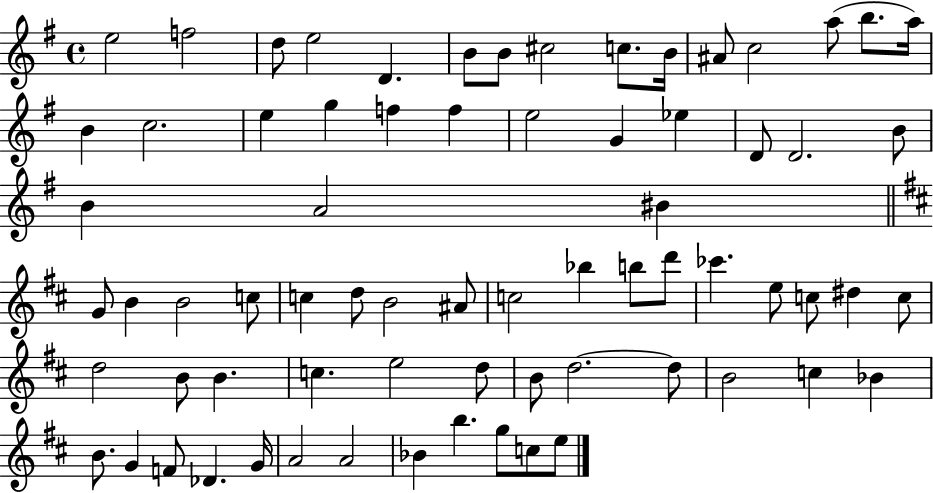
E5/h F5/h D5/e E5/h D4/q. B4/e B4/e C#5/h C5/e. B4/s A#4/e C5/h A5/e B5/e. A5/s B4/q C5/h. E5/q G5/q F5/q F5/q E5/h G4/q Eb5/q D4/e D4/h. B4/e B4/q A4/h B#4/q G4/e B4/q B4/h C5/e C5/q D5/e B4/h A#4/e C5/h Bb5/q B5/e D6/e Cb6/q. E5/e C5/e D#5/q C5/e D5/h B4/e B4/q. C5/q. E5/h D5/e B4/e D5/h. D5/e B4/h C5/q Bb4/q B4/e. G4/q F4/e Db4/q. G4/s A4/h A4/h Bb4/q B5/q. G5/e C5/e E5/e